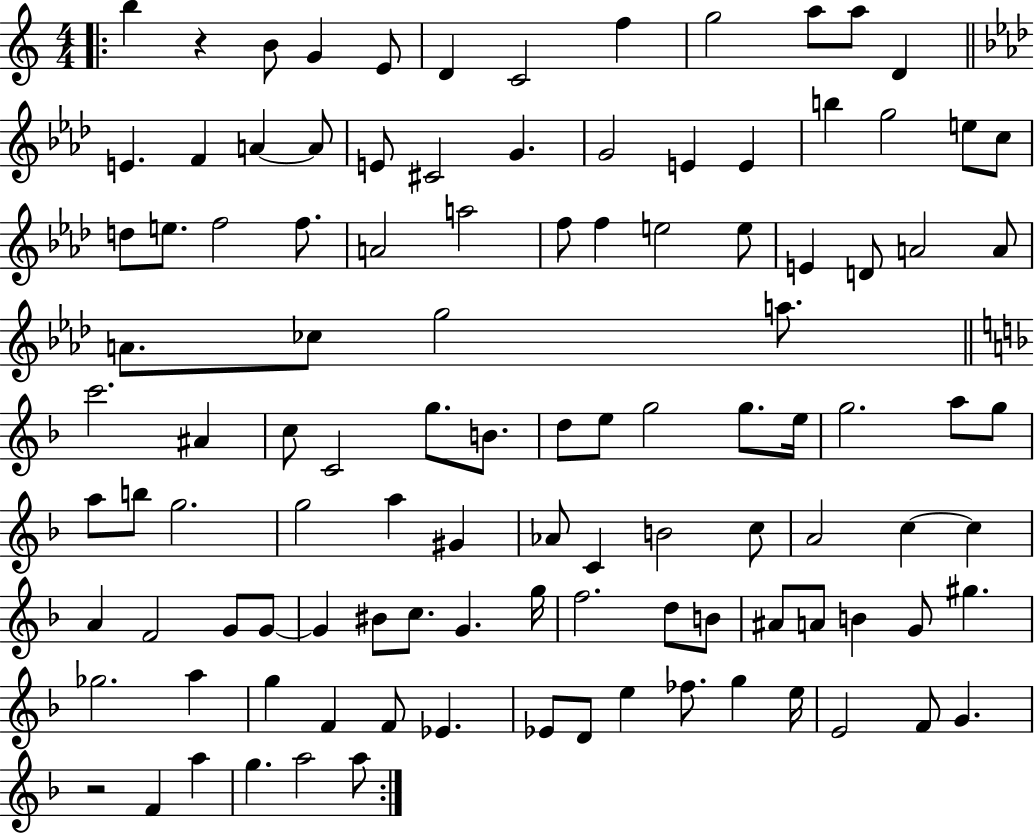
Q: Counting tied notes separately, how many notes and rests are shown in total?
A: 109